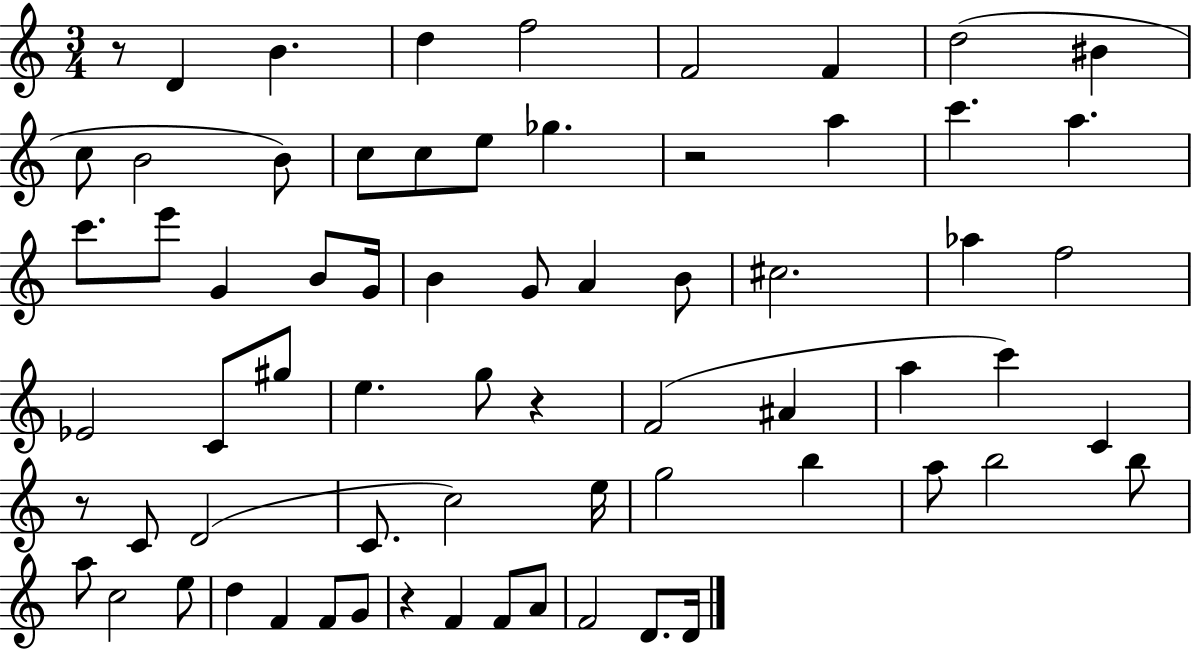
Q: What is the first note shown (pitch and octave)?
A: D4